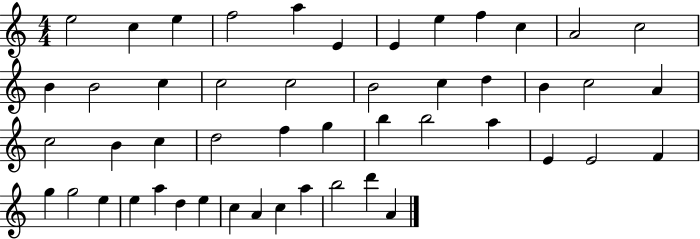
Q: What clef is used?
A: treble